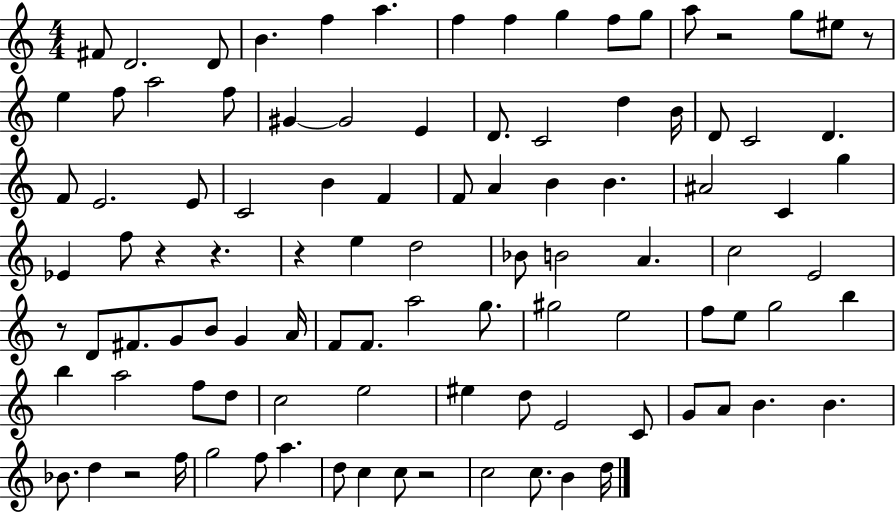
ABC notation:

X:1
T:
M:4/4
L:1/8
K:C
^F D6 D | B3 f2 a3 | f2 f2 g2 f g | a z4 g ^e z |
e2 f a4 f | ^G2- ^G4 E2 | D3/2 C4 d2 B/2 | D C4 D3 |
F E6 E | C4 B2 F2 | F A2 B2 B3 | ^A4 C2 g2 |
_E2 f z2 z3 | z2 e2 d4 | _B =B4 A3 | c4 E4 |
z D ^F3/2 G B G2 A/2 | F F3/2 a4 g3/2 | ^g4 e4 | f e g4 b2 |
b2 a4 f d | c4 e4 | ^e2 d =E4 C | G A B3 B3 |
_B3/2 d2 z4 f/2 | g4 f a3 | d c2 c z4 | c4 c3/2 B2 d/2 |]